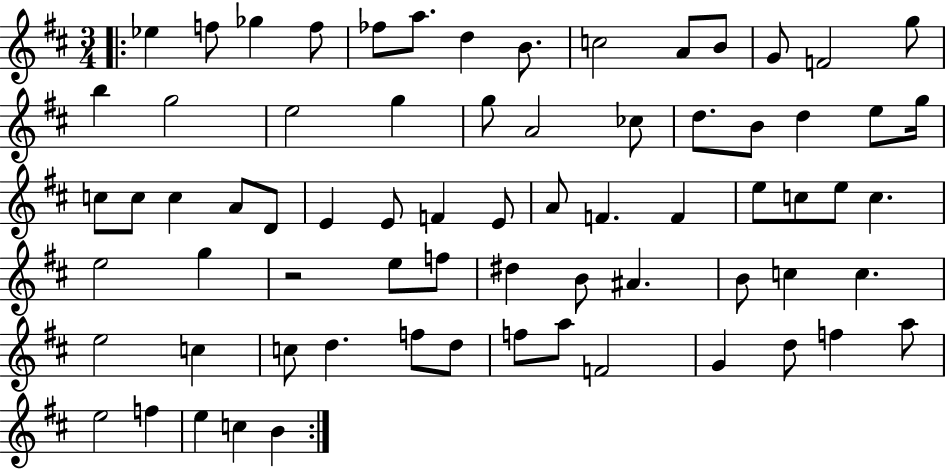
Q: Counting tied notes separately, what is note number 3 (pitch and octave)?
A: Gb5